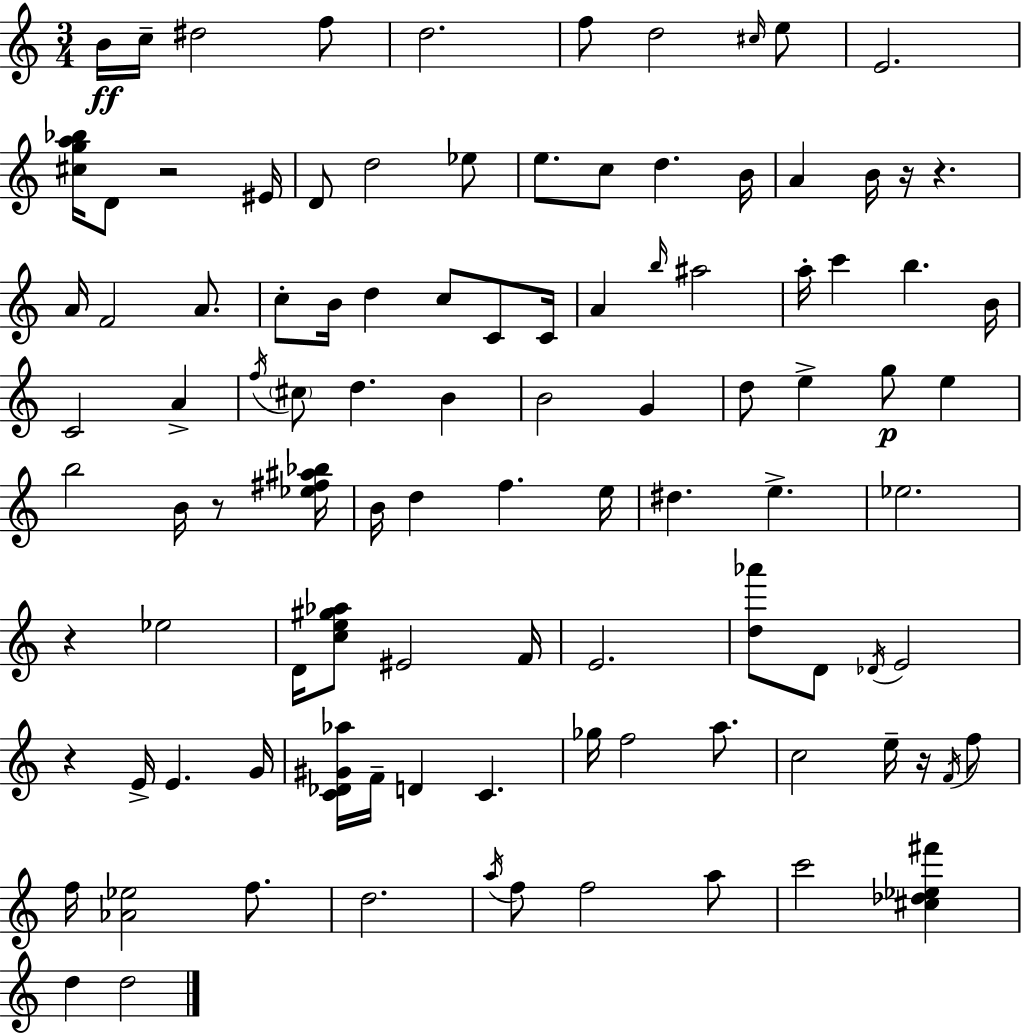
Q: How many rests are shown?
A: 7